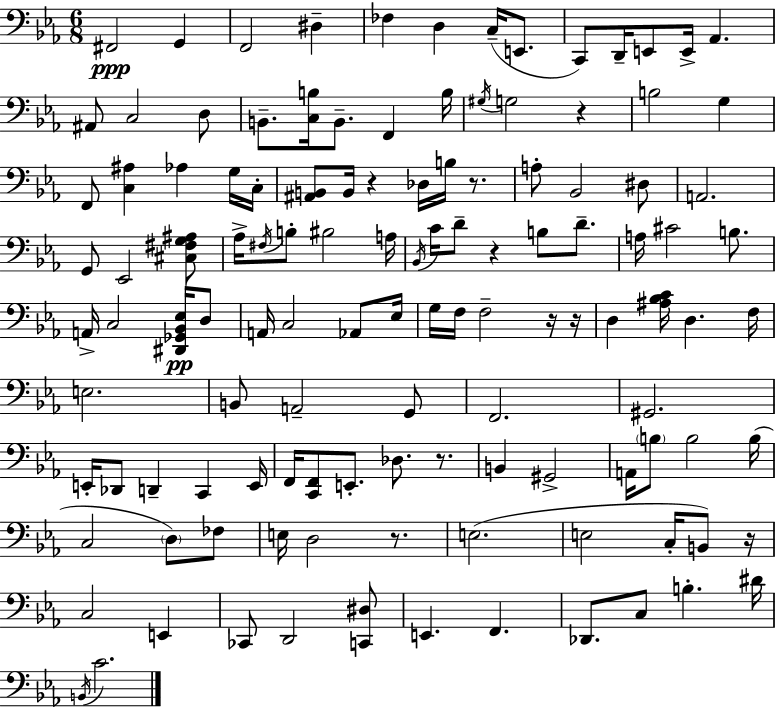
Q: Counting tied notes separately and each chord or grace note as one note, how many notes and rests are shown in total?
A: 121